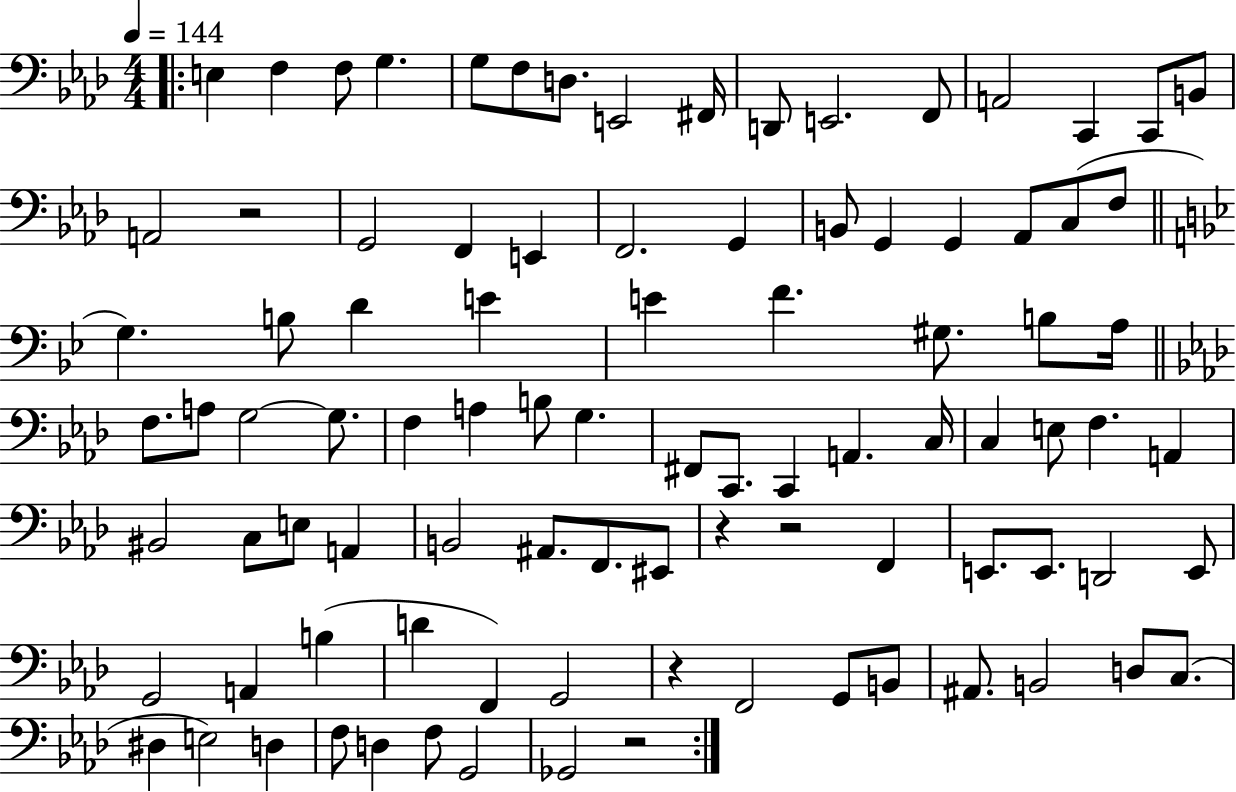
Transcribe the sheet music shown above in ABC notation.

X:1
T:
M:4/4
L:1/8
Q:1/4=144
K:Ab clef=bass
|: =E,2 F,2 F, G,3 | G, F, =D,3/2 =E,,4 ^F,,/2 | =D,, =E,,6 F,, | =A,,4 C,,2 C,, =B,, |
=A,,4 z4 | G,,4 F,,2 =E,,2 | F,,6 G,,2 | =B,, G,,2 G,,2 A,, (C, F, ||
K:Bb clef=bass
G,3) =B, D2 =E2 | =E2 F3 ^G,3/2 =B, A,/2 ||
K:Ab clef=bass
F,3/2 =A, G,4- G,3/2 | F,2 =A,2 =B, G,3 | ^F,, C,,3/2 C,,2 =A,,3 C,/2 | C,2 =E, F,3 =A,,2 |
^B,,4 C, =E, =A,,2 | =B,,4 ^A,,3/2 F,,3/2 ^E,, | z2 z4 F,,2 | =E,,3/2 =E,,3/2 =D,,4 =E,, |
G,,4 =A,,2 (=B,2 | =D2 F,,2) G,,4 | z2 F,,4 G,, =B,, | ^A,,3/2 =B,,4 =D, (C,3/2 |
^D,2 =E,4) =D,2 | F, =D,2 F, G,,4 | _G,,4 z4 :|